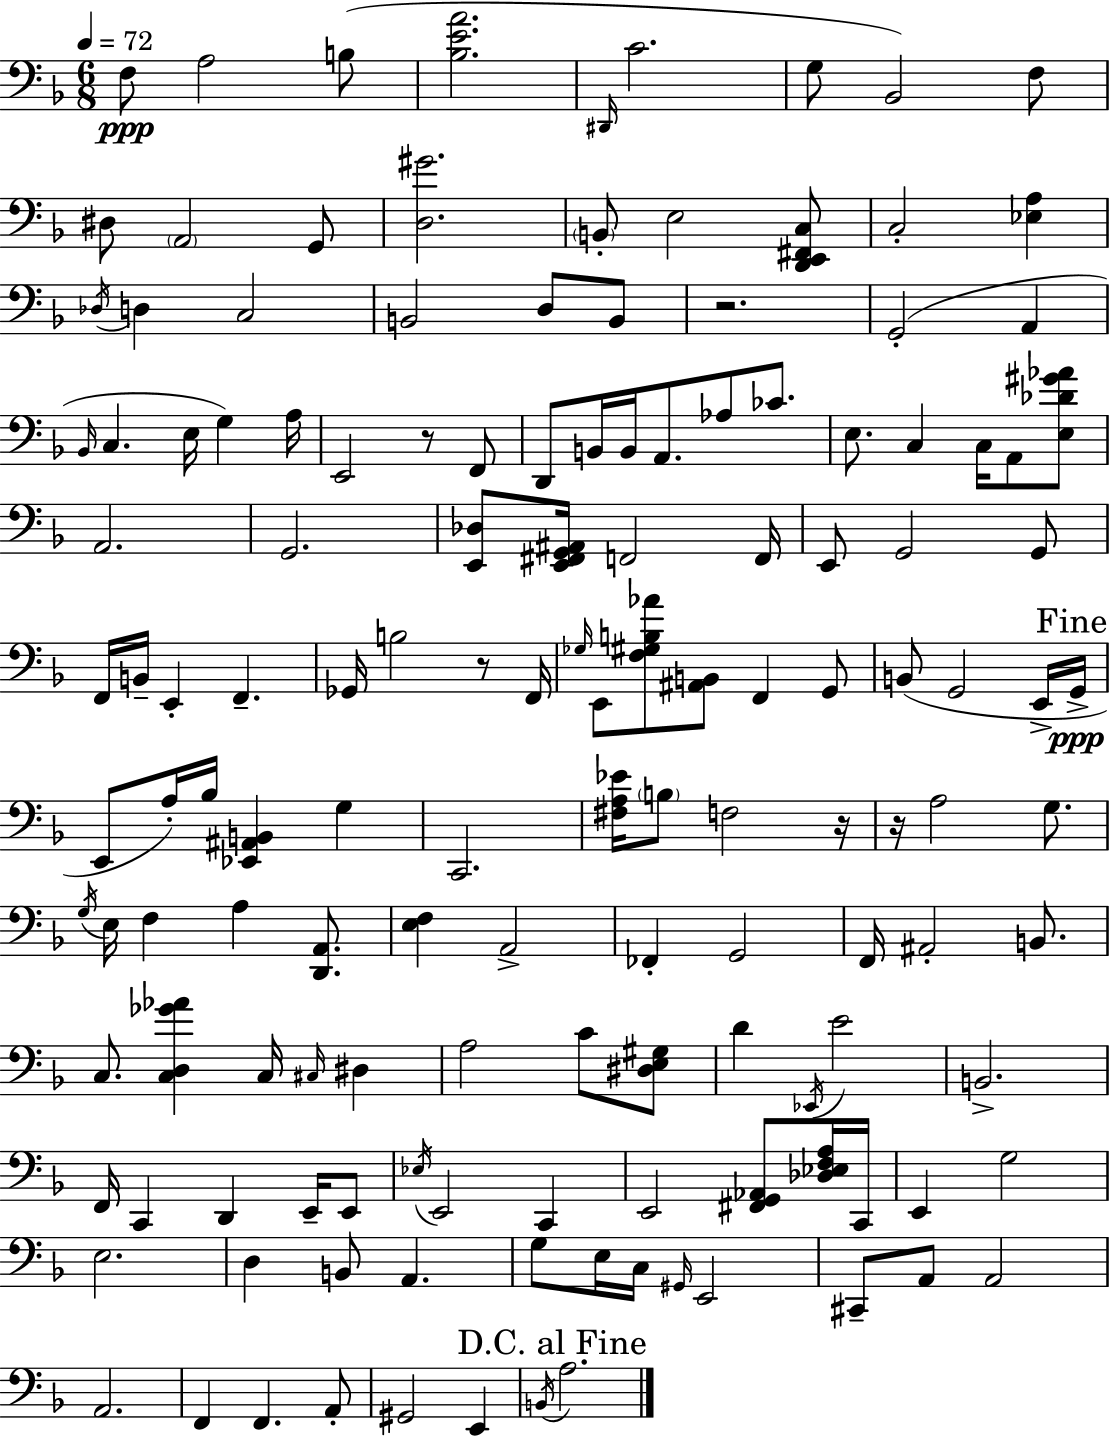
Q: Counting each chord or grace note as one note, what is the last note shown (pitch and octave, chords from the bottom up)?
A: A3